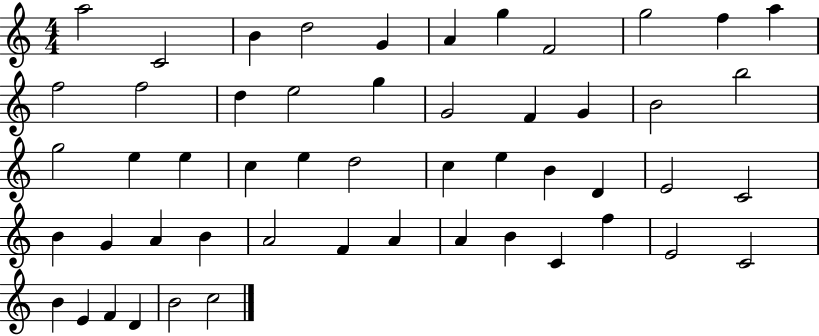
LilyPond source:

{
  \clef treble
  \numericTimeSignature
  \time 4/4
  \key c \major
  a''2 c'2 | b'4 d''2 g'4 | a'4 g''4 f'2 | g''2 f''4 a''4 | \break f''2 f''2 | d''4 e''2 g''4 | g'2 f'4 g'4 | b'2 b''2 | \break g''2 e''4 e''4 | c''4 e''4 d''2 | c''4 e''4 b'4 d'4 | e'2 c'2 | \break b'4 g'4 a'4 b'4 | a'2 f'4 a'4 | a'4 b'4 c'4 f''4 | e'2 c'2 | \break b'4 e'4 f'4 d'4 | b'2 c''2 | \bar "|."
}